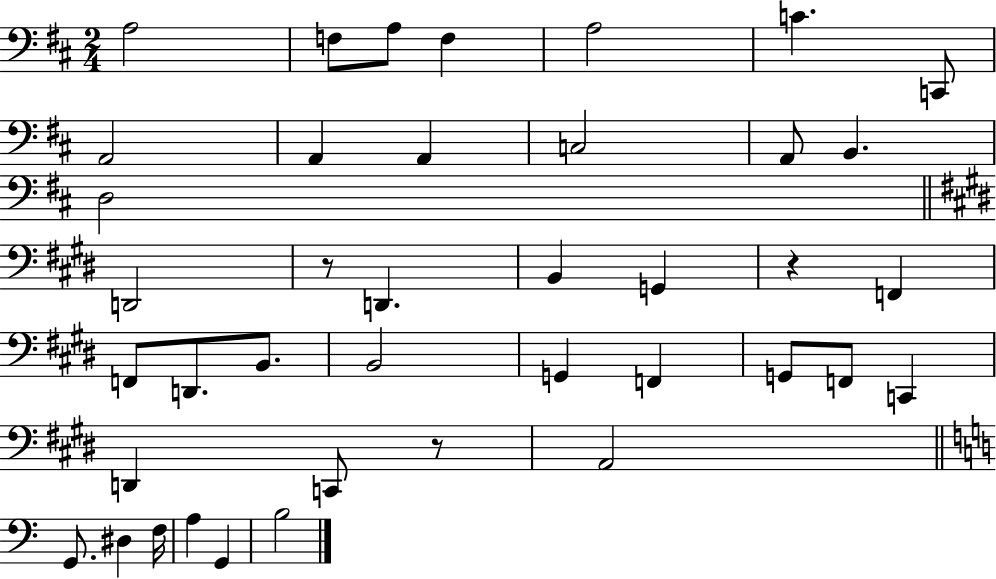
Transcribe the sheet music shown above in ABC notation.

X:1
T:
M:2/4
L:1/8
K:D clef=bass
A,4 | =F, A, =F,2 | A,4 | =C3 =C,, |
A,,4 | A,,2 A,,2 | =C,4 | A,, B,,3 |
D,4 ||
K:E clef=bass
=D,,4 | z =D,,3 | B,,2 =G,,2 | z2 =F,,2 |
=F,, =D,,3/2 B,,3/2 | B,,4 | =G,,2 =F,,2 | =G,, =F,, =C,,2 |
=D,,2 =C,, z | A,,4 ||
K:Am clef=bass
G,,3/2 ^D,2 F,/2 | A,2 G,,2 | B,4 |]